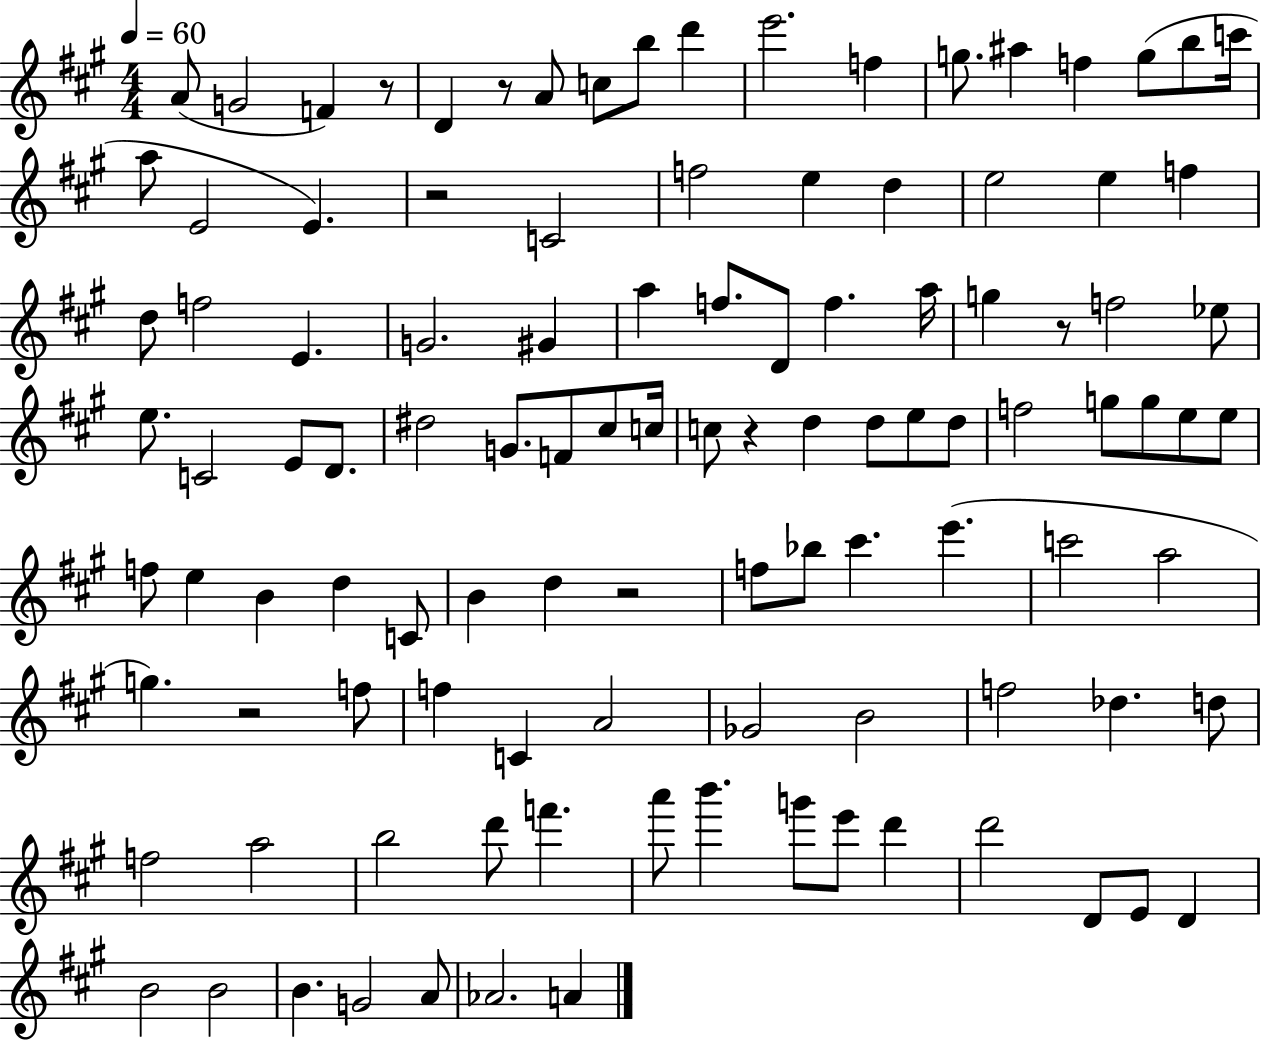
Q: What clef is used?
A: treble